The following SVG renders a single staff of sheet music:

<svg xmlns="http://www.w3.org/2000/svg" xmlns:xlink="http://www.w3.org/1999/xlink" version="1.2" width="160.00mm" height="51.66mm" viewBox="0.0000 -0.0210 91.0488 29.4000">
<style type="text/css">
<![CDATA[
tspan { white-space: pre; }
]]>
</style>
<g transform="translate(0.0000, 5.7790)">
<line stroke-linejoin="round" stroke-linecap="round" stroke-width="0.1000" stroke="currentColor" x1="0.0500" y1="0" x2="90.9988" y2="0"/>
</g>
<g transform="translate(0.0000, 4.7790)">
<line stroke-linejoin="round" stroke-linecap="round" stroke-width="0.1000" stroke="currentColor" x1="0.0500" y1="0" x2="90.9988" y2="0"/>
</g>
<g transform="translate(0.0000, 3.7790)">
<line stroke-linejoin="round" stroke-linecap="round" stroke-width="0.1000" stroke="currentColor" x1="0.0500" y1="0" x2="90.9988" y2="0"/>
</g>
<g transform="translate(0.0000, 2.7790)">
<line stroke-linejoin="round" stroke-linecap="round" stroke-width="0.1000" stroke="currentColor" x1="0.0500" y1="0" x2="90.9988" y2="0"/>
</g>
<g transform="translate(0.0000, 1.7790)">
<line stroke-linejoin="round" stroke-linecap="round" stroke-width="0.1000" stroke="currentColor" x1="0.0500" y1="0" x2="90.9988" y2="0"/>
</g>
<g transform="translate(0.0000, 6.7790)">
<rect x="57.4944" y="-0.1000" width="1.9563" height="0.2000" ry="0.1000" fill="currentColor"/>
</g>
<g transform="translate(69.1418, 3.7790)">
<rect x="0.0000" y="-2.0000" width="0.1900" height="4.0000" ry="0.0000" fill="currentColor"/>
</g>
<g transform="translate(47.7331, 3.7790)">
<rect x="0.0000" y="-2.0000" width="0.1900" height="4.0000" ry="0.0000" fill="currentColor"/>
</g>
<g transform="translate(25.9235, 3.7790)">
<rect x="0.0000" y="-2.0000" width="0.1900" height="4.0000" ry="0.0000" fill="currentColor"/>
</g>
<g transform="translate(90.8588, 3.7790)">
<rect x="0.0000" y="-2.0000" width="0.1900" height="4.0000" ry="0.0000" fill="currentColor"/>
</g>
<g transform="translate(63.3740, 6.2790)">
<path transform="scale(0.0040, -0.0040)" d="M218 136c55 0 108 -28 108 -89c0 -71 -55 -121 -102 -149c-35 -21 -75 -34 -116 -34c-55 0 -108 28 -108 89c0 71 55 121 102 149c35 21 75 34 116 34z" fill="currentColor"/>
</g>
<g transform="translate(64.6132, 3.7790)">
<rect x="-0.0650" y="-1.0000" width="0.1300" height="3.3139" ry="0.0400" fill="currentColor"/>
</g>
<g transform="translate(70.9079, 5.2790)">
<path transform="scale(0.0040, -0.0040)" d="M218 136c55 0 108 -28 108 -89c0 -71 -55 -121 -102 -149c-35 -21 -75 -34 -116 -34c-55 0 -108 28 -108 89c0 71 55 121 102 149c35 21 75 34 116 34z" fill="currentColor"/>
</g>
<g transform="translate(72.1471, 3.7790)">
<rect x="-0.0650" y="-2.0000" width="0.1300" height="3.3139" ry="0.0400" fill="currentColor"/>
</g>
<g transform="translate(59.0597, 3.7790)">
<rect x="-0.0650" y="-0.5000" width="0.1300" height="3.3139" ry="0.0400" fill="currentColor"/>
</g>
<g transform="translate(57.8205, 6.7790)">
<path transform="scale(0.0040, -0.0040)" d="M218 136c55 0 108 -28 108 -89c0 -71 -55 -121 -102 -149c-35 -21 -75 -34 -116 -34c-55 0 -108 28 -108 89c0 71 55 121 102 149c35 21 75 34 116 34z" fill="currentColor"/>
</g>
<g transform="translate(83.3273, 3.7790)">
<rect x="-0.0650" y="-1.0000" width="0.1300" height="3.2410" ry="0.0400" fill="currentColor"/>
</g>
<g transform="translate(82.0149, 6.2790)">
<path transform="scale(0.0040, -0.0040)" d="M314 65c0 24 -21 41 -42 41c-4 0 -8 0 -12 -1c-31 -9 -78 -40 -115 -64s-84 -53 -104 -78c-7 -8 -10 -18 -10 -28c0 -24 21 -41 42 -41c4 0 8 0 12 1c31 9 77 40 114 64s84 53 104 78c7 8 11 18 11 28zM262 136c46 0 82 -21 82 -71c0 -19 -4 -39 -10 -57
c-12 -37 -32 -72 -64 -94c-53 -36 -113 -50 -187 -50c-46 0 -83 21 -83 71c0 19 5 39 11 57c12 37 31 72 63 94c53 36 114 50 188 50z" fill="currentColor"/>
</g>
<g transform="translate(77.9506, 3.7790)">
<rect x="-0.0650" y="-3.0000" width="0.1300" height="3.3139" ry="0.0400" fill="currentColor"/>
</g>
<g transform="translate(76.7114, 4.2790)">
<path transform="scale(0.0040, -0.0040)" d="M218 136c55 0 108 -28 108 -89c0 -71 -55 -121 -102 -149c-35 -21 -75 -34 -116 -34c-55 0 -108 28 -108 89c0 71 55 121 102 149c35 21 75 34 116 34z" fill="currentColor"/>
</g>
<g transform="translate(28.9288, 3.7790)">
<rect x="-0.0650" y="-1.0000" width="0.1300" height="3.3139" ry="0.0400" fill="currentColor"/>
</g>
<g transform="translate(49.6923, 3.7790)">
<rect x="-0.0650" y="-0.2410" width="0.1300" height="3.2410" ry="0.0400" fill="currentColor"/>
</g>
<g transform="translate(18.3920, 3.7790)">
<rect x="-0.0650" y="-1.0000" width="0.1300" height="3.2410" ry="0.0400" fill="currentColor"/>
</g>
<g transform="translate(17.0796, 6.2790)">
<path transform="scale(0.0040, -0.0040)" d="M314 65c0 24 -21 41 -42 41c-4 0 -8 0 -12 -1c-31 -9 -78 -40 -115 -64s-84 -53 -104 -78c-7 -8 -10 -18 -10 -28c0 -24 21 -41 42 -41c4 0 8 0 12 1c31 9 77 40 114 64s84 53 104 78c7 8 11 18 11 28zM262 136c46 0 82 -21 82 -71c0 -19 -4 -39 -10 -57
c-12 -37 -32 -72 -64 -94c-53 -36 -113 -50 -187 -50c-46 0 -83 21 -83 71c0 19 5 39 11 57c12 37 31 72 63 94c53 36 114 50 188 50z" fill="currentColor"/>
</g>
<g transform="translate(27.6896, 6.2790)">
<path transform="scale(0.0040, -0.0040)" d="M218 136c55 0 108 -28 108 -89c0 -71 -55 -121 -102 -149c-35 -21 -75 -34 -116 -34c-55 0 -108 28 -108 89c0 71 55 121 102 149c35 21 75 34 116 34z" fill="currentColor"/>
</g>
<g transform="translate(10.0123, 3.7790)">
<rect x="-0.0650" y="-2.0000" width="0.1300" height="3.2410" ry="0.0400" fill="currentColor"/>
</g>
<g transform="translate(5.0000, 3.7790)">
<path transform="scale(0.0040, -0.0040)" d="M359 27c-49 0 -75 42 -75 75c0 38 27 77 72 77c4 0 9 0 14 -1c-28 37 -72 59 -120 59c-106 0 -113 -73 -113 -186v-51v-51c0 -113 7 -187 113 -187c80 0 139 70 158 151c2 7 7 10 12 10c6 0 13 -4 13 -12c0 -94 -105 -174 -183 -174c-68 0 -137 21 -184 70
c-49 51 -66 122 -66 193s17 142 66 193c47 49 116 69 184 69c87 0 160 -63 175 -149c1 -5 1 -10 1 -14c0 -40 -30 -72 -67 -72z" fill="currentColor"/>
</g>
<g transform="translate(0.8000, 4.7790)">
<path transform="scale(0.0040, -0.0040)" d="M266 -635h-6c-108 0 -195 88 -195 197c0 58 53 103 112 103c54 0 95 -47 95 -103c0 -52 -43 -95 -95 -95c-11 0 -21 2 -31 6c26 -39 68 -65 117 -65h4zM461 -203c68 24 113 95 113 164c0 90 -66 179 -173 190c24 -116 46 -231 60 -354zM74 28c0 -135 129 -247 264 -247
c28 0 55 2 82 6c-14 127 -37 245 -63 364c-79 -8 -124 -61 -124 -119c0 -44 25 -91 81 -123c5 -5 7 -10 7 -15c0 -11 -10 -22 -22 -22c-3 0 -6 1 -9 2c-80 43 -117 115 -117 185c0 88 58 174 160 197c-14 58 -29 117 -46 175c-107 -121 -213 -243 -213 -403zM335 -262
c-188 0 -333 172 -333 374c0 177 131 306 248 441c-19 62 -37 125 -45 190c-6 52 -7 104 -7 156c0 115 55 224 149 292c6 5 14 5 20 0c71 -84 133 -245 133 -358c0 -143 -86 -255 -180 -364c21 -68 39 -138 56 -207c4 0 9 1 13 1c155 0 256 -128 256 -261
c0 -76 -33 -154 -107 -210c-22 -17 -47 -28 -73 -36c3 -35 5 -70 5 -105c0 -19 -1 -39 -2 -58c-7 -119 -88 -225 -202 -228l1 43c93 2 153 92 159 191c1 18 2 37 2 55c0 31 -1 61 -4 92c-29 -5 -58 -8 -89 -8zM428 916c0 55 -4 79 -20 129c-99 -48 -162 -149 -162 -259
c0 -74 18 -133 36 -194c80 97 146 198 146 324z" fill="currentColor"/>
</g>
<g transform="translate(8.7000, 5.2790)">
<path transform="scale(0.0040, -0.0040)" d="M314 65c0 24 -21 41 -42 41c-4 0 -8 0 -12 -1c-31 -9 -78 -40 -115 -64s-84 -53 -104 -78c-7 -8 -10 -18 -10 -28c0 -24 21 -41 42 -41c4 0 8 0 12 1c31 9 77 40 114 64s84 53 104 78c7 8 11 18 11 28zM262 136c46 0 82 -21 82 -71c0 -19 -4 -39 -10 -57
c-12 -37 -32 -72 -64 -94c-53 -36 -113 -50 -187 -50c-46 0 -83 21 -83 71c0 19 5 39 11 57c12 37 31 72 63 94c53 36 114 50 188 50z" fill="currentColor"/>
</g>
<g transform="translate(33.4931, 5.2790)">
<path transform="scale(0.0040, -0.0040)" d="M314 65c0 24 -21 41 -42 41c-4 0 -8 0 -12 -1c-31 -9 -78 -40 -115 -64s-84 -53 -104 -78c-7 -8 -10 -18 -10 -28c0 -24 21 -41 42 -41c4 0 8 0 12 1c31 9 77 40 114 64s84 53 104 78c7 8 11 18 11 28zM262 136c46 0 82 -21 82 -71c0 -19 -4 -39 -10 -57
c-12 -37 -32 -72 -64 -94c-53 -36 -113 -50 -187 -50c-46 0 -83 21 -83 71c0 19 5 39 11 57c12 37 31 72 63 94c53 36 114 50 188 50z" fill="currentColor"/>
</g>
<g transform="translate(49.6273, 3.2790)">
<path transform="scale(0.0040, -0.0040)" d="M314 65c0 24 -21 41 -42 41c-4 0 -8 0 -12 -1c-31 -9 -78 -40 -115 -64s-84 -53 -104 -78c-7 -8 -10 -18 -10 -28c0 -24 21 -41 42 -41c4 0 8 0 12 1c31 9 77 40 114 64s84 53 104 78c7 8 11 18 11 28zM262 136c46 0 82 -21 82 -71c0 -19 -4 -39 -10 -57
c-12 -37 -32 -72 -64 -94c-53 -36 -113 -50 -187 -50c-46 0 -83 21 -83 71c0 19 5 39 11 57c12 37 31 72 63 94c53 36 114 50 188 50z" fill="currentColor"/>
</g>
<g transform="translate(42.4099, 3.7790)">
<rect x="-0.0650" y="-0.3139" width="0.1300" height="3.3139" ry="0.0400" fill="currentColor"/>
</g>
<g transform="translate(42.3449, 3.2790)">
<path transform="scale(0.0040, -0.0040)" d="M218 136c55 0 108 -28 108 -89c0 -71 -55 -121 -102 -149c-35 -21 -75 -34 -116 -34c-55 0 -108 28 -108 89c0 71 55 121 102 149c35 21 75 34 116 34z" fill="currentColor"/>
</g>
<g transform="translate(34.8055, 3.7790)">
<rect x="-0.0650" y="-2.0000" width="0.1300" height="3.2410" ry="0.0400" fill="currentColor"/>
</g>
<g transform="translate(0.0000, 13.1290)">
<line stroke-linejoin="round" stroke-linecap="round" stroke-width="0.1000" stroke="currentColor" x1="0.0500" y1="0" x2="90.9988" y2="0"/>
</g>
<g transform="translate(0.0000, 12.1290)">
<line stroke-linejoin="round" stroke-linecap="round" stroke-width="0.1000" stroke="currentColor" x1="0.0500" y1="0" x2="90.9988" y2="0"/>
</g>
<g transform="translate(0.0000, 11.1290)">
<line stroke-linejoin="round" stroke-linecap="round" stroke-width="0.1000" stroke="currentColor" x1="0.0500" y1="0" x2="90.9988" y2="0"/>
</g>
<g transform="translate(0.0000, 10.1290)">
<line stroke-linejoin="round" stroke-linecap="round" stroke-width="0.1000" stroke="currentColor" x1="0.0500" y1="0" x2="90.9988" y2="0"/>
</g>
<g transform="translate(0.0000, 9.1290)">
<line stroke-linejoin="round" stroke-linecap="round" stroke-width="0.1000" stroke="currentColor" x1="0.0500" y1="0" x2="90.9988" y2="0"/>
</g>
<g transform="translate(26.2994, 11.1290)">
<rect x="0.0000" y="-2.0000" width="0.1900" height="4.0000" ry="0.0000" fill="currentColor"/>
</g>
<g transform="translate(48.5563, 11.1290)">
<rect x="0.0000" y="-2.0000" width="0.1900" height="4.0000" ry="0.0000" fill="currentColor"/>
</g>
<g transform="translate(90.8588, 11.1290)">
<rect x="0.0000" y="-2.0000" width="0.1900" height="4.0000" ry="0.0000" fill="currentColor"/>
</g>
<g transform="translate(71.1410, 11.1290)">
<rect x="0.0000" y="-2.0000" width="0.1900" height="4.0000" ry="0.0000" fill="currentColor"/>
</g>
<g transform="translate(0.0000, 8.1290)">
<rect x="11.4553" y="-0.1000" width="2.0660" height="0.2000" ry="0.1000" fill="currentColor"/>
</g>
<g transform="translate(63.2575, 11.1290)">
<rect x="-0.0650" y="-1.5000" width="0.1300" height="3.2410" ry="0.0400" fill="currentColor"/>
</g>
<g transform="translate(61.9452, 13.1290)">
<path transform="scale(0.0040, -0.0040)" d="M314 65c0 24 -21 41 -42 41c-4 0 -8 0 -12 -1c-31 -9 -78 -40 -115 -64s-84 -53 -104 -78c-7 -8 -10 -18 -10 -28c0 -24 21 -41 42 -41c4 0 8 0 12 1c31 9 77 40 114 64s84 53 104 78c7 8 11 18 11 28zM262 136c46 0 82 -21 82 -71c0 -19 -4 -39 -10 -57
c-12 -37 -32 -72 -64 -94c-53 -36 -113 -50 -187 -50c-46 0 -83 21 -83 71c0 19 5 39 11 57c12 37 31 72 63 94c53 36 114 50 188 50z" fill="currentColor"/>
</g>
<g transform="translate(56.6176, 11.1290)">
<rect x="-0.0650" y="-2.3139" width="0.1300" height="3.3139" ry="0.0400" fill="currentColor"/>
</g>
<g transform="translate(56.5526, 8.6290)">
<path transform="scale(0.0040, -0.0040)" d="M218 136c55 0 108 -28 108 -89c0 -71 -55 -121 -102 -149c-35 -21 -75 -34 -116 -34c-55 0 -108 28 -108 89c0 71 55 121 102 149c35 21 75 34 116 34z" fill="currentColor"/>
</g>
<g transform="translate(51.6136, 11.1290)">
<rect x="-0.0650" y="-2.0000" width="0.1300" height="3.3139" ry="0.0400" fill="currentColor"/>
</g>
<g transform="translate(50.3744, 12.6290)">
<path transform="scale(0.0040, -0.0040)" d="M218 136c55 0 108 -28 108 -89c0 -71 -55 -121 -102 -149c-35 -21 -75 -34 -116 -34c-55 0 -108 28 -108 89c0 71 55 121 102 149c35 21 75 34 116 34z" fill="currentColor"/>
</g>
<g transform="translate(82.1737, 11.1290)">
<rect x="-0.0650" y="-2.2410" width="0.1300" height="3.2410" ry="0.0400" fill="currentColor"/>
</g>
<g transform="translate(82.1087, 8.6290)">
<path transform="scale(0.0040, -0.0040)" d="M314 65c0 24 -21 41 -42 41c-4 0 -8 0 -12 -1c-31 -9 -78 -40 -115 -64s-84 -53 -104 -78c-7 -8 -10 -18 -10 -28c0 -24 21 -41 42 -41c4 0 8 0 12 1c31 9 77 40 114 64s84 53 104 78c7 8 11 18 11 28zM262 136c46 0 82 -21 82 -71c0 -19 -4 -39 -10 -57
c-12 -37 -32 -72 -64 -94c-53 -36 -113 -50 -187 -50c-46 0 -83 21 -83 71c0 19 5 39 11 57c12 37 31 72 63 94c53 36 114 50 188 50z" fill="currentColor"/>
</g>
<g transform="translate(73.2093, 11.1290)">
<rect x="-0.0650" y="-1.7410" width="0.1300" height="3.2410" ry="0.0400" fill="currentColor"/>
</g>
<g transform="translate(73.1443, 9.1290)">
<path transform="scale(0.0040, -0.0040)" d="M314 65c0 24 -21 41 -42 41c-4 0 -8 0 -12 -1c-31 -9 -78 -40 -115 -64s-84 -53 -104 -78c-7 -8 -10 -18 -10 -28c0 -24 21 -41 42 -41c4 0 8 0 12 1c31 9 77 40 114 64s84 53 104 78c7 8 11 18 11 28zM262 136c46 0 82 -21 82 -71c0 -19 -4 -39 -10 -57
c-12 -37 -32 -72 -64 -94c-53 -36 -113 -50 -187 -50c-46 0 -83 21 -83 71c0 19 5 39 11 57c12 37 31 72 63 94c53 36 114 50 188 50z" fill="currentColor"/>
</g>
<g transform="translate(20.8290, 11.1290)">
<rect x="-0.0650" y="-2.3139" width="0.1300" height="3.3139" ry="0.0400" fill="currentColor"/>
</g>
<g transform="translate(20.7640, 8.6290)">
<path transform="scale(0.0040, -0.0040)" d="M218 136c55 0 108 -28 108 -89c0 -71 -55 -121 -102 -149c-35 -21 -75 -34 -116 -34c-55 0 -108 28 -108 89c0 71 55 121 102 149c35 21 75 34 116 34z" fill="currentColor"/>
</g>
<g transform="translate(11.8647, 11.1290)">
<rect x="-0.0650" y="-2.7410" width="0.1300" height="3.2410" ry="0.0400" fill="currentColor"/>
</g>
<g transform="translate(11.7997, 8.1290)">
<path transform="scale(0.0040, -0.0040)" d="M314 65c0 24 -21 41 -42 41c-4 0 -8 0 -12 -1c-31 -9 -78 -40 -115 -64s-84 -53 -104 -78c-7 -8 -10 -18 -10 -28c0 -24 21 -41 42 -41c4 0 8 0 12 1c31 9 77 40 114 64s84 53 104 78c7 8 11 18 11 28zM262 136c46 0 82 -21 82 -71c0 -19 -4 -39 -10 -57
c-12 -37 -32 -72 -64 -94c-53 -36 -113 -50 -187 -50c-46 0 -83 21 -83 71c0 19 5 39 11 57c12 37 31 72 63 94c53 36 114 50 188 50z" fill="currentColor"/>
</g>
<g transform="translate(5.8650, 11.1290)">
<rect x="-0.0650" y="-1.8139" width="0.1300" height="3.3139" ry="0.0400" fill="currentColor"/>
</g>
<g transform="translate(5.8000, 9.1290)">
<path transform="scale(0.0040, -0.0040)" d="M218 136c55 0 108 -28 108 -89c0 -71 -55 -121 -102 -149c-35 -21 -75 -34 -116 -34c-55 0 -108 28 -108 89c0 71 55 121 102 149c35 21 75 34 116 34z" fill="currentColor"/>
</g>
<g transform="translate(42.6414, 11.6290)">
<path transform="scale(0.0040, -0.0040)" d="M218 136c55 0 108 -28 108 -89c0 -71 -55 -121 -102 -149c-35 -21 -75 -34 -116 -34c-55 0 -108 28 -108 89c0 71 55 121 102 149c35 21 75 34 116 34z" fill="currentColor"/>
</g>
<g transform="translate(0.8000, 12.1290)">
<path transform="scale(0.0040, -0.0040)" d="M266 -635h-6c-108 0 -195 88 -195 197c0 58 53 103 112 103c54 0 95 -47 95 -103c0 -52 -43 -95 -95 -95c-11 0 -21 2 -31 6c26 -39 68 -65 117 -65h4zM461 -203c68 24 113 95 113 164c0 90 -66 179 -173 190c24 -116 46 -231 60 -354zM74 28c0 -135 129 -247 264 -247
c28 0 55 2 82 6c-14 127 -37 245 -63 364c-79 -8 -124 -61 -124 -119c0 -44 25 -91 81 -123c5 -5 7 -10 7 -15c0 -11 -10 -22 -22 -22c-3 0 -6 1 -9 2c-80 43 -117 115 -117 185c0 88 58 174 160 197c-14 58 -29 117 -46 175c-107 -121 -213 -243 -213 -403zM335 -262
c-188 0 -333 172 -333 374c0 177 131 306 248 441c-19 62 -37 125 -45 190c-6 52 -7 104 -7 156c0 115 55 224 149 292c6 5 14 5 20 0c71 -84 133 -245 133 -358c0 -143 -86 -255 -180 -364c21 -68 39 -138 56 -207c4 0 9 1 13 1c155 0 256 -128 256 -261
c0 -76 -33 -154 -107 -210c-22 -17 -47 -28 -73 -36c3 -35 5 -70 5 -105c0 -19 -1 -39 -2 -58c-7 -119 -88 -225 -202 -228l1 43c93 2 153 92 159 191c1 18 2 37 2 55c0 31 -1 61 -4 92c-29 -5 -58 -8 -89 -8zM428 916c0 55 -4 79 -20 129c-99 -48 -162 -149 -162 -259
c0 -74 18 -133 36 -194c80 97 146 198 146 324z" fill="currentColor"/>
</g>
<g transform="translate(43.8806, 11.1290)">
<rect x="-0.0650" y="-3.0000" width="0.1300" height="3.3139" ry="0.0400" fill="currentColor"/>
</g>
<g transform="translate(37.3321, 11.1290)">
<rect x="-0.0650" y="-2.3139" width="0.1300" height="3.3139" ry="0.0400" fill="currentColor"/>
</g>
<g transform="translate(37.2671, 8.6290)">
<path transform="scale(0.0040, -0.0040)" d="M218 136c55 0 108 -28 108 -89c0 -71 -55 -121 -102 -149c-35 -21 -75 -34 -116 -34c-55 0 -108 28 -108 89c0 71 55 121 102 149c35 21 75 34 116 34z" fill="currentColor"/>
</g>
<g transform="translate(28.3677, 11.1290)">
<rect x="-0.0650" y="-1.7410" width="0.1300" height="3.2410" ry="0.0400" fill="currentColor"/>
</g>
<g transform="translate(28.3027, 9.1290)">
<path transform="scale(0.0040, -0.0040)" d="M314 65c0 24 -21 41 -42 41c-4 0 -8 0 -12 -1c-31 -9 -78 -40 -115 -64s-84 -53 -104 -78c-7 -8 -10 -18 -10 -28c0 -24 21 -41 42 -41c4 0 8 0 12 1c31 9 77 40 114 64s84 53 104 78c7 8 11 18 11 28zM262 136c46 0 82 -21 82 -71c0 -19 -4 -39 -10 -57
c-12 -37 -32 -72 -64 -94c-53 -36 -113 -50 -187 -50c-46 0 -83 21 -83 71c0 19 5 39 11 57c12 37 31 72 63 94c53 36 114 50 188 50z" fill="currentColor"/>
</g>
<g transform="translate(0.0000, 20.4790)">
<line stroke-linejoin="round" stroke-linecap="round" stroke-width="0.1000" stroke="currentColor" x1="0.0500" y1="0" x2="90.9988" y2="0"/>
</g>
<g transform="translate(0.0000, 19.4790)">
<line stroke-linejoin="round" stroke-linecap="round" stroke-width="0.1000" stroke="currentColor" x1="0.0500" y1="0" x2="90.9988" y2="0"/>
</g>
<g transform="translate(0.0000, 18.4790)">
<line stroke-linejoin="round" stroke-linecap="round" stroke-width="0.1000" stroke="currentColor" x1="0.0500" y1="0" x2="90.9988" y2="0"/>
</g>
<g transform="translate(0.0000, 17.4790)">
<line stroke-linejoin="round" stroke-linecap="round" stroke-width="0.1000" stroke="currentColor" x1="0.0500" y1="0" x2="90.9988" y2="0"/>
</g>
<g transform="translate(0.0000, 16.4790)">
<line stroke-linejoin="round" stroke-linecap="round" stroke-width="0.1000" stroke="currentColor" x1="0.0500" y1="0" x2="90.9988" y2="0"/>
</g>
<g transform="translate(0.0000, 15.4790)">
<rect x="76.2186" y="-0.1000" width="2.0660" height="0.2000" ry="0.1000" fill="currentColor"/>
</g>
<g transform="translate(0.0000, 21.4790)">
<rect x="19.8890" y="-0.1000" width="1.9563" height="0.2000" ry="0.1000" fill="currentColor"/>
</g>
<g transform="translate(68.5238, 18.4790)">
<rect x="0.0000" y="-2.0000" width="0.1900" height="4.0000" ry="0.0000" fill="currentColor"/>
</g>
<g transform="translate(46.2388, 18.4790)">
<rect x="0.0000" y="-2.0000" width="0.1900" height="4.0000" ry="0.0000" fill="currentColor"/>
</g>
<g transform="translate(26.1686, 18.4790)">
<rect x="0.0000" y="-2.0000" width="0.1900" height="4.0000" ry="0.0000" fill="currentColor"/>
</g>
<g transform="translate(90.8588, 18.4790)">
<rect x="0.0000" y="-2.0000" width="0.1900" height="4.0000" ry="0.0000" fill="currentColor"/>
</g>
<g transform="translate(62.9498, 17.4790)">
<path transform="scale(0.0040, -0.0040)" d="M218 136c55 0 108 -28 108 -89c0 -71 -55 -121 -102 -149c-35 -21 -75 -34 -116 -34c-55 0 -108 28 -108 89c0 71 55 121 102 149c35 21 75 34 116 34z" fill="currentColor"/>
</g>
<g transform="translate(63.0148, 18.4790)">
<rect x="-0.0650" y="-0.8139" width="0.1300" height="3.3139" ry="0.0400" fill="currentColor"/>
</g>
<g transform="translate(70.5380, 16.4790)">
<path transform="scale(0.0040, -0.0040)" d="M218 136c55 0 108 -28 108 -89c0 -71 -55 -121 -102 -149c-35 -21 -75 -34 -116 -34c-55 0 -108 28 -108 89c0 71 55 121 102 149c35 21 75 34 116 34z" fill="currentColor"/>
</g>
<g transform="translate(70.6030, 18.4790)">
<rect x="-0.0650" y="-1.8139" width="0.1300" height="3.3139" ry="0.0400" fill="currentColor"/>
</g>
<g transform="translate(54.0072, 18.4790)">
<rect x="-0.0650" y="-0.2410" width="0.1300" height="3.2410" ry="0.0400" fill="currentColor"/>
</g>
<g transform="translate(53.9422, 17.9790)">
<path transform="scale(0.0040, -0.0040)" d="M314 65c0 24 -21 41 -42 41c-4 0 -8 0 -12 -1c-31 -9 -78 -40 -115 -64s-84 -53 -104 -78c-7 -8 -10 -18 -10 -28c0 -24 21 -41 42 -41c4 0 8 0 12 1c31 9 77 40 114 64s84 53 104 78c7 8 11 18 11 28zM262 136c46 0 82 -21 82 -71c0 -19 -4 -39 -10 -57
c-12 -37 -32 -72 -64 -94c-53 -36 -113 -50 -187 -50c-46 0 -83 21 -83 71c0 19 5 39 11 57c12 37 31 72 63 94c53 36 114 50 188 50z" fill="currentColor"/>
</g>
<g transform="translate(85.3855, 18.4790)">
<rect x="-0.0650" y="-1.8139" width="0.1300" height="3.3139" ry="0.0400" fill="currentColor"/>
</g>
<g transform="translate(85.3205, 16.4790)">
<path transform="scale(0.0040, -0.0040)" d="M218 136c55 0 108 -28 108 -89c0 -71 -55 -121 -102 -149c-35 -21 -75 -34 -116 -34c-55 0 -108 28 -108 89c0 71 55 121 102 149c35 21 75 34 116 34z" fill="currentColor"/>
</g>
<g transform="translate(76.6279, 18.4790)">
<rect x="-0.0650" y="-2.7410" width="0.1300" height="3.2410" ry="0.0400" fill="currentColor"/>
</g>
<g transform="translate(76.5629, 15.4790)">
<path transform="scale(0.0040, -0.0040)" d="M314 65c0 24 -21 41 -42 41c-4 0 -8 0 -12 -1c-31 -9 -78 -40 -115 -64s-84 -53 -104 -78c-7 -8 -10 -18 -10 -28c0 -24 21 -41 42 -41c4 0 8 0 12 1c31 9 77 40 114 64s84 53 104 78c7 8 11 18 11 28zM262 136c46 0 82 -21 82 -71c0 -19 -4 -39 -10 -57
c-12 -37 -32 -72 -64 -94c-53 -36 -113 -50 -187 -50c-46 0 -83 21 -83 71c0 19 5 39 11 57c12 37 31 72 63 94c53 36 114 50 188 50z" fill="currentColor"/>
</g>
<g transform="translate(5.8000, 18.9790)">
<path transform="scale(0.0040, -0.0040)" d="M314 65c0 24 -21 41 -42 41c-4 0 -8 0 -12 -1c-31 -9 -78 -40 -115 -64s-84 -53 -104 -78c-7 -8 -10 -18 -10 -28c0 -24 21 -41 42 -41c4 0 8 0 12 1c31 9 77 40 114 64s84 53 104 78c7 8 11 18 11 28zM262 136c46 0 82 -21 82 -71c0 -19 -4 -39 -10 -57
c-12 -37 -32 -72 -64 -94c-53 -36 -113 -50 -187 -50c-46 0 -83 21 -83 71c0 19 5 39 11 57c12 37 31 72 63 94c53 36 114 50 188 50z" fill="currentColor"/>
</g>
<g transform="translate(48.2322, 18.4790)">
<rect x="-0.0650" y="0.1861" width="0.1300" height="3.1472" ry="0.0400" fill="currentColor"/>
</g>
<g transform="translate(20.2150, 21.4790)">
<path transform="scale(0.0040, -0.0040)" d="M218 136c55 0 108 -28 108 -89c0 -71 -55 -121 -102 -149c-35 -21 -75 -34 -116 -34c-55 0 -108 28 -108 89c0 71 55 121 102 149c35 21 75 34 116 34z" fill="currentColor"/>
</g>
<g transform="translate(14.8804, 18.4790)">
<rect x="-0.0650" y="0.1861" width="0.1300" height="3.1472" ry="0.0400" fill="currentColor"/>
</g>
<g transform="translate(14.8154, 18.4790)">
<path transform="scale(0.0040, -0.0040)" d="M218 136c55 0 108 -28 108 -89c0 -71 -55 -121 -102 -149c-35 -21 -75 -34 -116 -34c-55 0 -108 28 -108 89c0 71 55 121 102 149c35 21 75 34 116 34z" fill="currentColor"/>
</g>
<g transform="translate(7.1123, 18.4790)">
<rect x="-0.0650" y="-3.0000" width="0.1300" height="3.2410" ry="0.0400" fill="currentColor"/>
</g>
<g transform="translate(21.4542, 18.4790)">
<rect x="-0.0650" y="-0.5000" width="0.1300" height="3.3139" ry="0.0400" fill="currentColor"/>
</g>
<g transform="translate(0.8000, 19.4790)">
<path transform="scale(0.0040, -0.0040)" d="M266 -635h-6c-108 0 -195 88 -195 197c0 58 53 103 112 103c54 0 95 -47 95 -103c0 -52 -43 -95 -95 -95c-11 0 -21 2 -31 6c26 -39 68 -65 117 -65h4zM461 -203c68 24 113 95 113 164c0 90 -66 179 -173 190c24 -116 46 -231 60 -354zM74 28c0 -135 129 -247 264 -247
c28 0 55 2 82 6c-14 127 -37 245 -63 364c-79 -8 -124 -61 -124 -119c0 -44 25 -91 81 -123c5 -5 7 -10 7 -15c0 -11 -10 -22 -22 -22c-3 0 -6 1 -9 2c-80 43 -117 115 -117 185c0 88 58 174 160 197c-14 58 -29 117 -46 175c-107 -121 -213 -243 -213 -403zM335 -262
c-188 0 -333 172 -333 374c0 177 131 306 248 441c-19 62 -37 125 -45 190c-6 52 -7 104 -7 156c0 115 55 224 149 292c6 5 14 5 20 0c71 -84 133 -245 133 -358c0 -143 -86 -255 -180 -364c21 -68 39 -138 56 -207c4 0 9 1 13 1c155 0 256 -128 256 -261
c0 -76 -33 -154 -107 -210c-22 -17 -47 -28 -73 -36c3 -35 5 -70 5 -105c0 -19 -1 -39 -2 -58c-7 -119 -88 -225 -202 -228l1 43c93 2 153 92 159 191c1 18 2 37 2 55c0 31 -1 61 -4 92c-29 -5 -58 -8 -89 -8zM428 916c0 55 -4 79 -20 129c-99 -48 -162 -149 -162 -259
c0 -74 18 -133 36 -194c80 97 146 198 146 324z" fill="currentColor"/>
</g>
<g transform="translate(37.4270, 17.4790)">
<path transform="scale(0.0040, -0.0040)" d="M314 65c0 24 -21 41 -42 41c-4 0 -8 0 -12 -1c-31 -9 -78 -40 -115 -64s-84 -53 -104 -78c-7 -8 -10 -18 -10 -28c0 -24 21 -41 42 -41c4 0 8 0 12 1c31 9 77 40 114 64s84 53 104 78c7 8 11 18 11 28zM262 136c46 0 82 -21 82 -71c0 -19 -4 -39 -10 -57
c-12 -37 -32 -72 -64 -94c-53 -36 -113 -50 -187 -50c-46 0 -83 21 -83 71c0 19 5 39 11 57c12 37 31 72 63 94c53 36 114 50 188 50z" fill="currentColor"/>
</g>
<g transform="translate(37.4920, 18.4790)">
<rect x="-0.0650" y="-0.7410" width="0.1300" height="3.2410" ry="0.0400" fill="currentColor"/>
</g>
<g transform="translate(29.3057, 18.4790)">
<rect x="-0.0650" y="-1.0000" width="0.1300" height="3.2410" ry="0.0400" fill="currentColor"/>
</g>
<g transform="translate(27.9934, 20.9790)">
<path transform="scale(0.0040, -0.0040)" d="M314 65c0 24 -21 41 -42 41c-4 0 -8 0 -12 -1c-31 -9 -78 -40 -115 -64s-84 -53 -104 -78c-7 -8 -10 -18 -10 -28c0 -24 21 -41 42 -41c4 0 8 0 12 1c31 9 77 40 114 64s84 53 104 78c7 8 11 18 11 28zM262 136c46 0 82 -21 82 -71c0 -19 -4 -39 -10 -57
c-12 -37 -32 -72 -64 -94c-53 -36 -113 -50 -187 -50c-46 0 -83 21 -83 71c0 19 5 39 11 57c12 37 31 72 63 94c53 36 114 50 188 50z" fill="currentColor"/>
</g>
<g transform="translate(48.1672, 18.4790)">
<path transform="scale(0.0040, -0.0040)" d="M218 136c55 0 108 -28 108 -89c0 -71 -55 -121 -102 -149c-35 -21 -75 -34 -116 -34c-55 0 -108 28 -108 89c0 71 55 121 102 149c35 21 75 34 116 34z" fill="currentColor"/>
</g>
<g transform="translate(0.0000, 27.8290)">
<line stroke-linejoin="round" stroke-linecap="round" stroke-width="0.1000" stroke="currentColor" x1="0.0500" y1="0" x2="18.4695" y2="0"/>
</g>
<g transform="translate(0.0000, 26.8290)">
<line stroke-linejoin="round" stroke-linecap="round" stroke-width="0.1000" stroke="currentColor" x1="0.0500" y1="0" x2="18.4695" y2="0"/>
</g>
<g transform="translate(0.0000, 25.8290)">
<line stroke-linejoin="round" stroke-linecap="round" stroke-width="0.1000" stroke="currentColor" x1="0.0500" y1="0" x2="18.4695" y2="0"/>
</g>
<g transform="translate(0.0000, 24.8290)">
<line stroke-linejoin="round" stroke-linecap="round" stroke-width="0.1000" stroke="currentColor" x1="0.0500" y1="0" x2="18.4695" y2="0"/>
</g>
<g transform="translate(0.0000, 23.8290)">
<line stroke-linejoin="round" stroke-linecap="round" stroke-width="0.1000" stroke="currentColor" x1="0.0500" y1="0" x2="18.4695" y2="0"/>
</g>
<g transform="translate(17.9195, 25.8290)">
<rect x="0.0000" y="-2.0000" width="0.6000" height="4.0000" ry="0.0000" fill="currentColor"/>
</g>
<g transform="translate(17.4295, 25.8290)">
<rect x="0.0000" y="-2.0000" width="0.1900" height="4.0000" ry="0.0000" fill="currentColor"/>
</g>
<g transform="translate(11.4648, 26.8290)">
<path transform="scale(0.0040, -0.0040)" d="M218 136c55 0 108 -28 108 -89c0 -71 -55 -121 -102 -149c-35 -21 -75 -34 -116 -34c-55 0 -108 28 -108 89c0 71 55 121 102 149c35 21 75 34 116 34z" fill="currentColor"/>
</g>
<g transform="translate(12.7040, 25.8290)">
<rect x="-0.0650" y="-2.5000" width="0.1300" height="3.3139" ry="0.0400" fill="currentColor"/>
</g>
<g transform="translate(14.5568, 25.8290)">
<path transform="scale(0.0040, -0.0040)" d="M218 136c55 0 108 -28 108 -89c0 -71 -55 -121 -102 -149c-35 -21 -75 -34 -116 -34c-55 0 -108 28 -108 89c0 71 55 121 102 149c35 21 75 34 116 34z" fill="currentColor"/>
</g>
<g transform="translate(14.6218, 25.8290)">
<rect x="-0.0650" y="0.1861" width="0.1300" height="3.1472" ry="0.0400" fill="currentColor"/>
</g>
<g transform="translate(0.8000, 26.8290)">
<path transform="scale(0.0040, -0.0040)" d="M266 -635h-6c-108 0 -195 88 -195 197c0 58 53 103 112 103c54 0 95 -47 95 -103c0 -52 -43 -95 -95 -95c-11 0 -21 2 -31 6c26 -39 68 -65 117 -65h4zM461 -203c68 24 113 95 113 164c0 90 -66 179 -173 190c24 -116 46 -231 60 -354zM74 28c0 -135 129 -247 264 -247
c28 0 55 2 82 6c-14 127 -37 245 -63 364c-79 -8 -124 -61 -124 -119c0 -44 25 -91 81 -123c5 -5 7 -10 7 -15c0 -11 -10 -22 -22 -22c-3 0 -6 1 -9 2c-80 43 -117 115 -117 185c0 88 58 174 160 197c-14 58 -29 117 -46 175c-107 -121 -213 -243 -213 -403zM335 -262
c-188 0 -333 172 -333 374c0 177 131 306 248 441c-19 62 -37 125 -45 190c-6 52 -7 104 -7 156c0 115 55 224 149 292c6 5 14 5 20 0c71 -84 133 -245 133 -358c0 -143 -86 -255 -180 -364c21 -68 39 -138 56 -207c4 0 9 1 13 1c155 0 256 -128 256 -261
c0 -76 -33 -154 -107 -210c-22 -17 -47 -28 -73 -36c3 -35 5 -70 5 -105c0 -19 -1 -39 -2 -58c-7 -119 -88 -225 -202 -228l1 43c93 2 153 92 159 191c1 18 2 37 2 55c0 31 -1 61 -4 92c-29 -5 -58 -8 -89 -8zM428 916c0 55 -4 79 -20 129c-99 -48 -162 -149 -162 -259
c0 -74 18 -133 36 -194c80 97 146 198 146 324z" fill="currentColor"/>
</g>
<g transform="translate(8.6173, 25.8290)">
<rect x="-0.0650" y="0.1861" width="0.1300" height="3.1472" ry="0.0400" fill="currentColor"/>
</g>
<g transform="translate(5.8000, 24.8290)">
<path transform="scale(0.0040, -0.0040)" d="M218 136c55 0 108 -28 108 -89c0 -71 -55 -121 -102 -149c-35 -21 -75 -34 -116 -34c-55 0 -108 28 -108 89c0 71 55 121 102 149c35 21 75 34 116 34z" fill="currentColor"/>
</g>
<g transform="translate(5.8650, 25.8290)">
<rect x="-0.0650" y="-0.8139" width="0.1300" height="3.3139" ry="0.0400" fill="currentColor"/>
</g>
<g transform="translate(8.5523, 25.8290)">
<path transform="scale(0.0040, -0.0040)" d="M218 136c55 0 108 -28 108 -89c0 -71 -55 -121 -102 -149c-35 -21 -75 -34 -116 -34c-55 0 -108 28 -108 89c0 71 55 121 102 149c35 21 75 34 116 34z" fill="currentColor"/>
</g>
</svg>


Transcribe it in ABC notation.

X:1
T:
M:C
L:1/8
K:C
F4 D4 | D2 F4 c2 | c4 C2 D2 | F2 A2 D4 |
f2 a4 g2 | f4 g2 A2 | F2 g2 E4 | f4 g4 |
A4 B2 C2 | D4 d4 | B2 c4 d2 | f2 a4 f2 |
d2 B2 G2 B2 |]